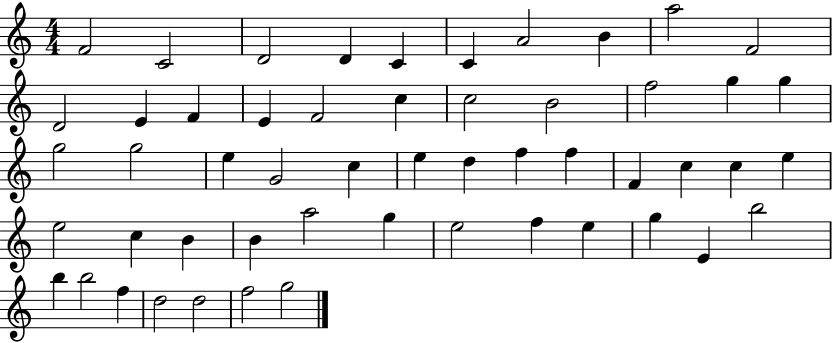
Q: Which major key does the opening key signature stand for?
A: C major